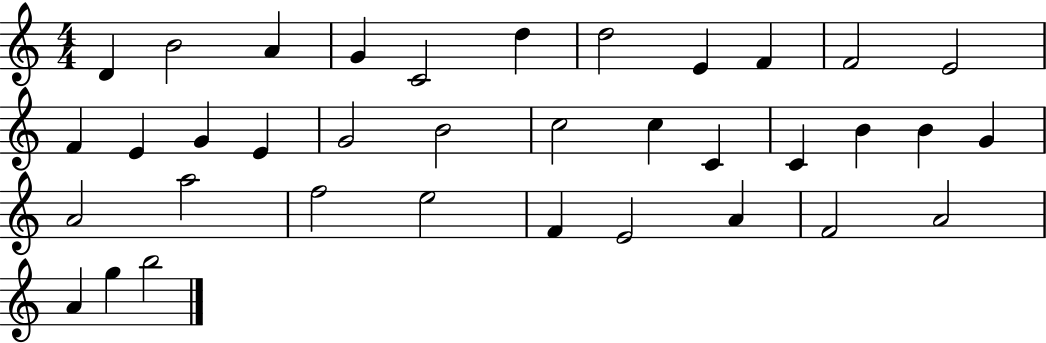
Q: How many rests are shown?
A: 0